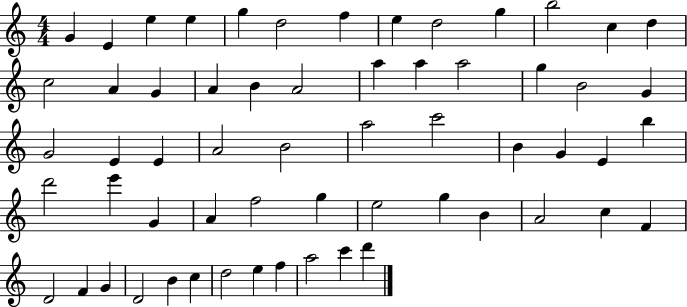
{
  \clef treble
  \numericTimeSignature
  \time 4/4
  \key c \major
  g'4 e'4 e''4 e''4 | g''4 d''2 f''4 | e''4 d''2 g''4 | b''2 c''4 d''4 | \break c''2 a'4 g'4 | a'4 b'4 a'2 | a''4 a''4 a''2 | g''4 b'2 g'4 | \break g'2 e'4 e'4 | a'2 b'2 | a''2 c'''2 | b'4 g'4 e'4 b''4 | \break d'''2 e'''4 g'4 | a'4 f''2 g''4 | e''2 g''4 b'4 | a'2 c''4 f'4 | \break d'2 f'4 g'4 | d'2 b'4 c''4 | d''2 e''4 f''4 | a''2 c'''4 d'''4 | \break \bar "|."
}